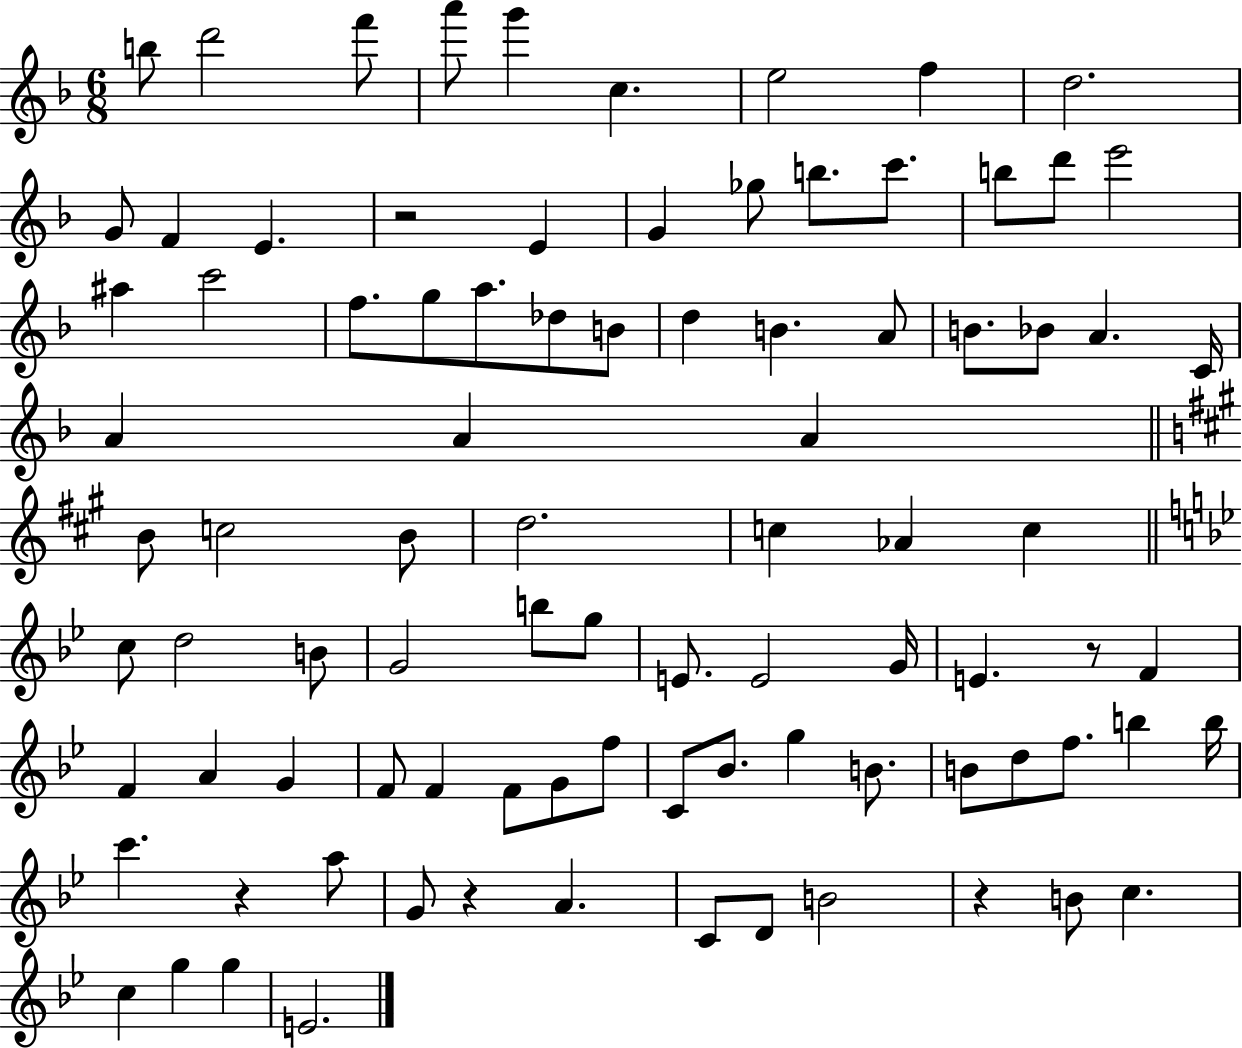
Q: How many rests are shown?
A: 5